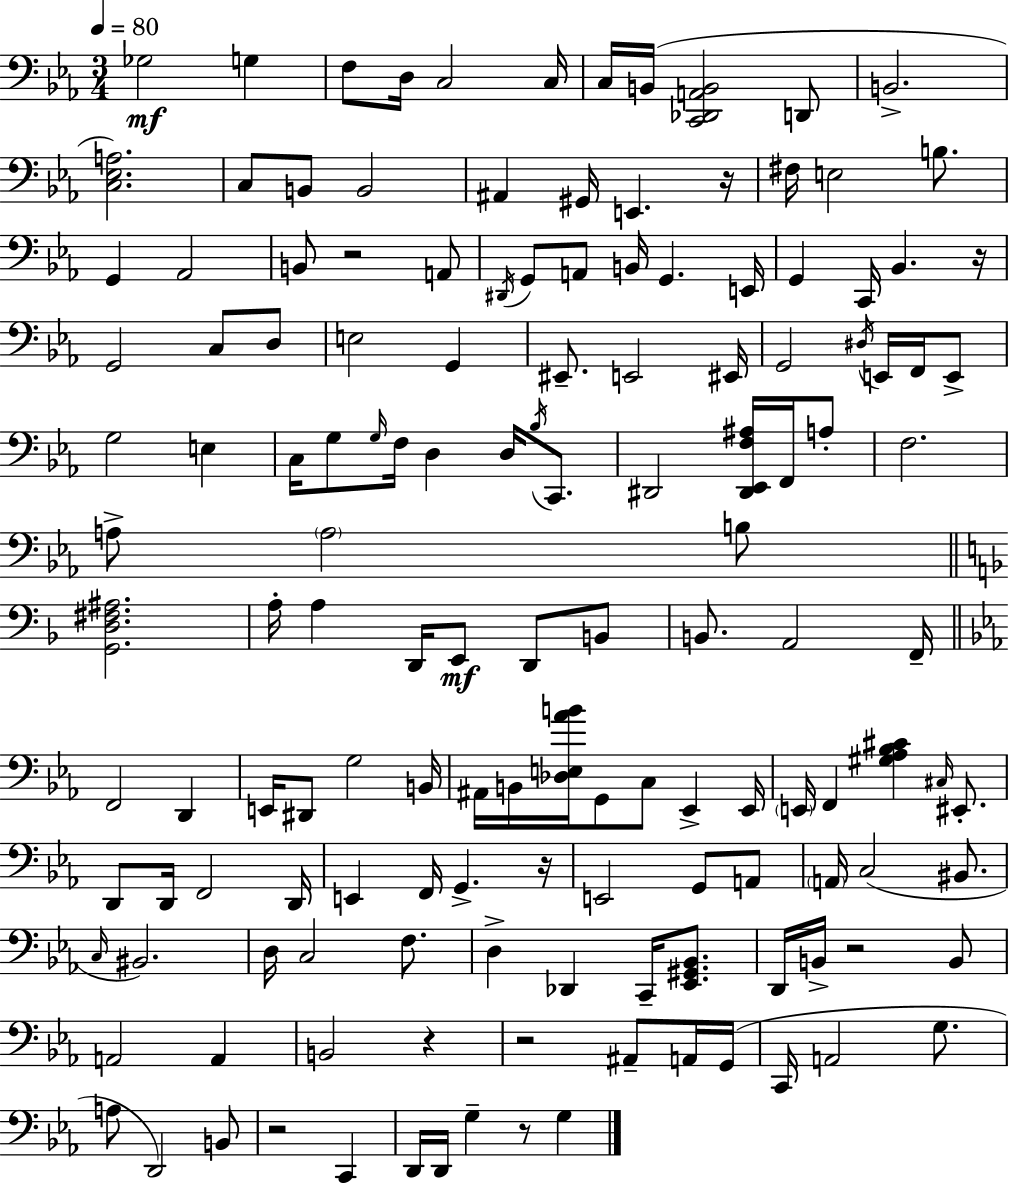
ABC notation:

X:1
T:
M:3/4
L:1/8
Q:1/4=80
K:Cm clef=bass
!mf!_G,4 =G,2 | F, D,/2 C,4 C,/2 | C,/2 (=B,,/2 [C,,_D,,=A,,=B,,]4 =D,, | !accent!=B,,6 |
[C,E,=A,]6) | C, =B,, =B,,4 | ^A,,2 ^G,,/2 =E,,3 z/2 | ^F,/2 =E,4 =B,3/2 |
G,,2 A,,4 | =B,, z4 =A,, | {/^D,,/2} G,, =A,, =B,,/2 G,,3 =E,,/2 | G,,2 C,,/2 B,,3 z/2 |
G,,4 C, D, | =E,4 G,,2 | !tenuto!^E,,3/2 =E,,4 ^E,,/2 | G,,4 {/^D,/2} =E,,/2 F,,/2 !accent!=E,, |
G,4 =E,2 | C,/2 G, {G,/2} F,/2 D,2 D,/2 {/B,/2} C,,3/2 | ^D,,4 [^D,,E,,F,^A,]/2 F,,/2 .=A, | F,6 |
!accent!=A, =A,4 =B, ||
K:F clef=bass
[G,,D,^F,^A,]6 | .A,/2 A,2 D,,/2 !mf!E,, D,, =B,, | =B,,3/2 A,,4 !tenuto!F,,/2 ||
K:Cm clef=bass
F,,4 D,,2 | =E,,/2 ^D,, G,4 =B,,/2 | ^A,,/2 =B,,/2 [_D,=E,_A=B]/2 G,, C, !accent!_E,,2 _E,,/2 | =E,,/2 F,,2 [^G,A,B,^C]2 {^C,/2} .^E,,3/2 |
D,, D,,/2 F,,4 D,,/2 | =E,,2 F,,/2 !accent!G,,3 z/2 | =E,,4 G,, =A,, | =A,,/2 (C,4 ^B,,3/2 |
{C,/2} ^B,,6) | D,/2 C,4 F,3/2 | !accent!D,2 _D,,2 !tenuto!C,,/2 [E,,^G,,B,,]3/2 | D,,/2 !accent!=B,,/2 z4 =B,, |
=A,,4 =A,,2 | =B,,4 z2 | z4 !tenuto!^A,, =A,,/2 (G,,/2 | C,,/2 =A,,4 G,3/2 |
=A, D,,4) =B,, | z4 C,,2 | D,,/2 D,,/2 !tenuto!G,2 z G,2 |]